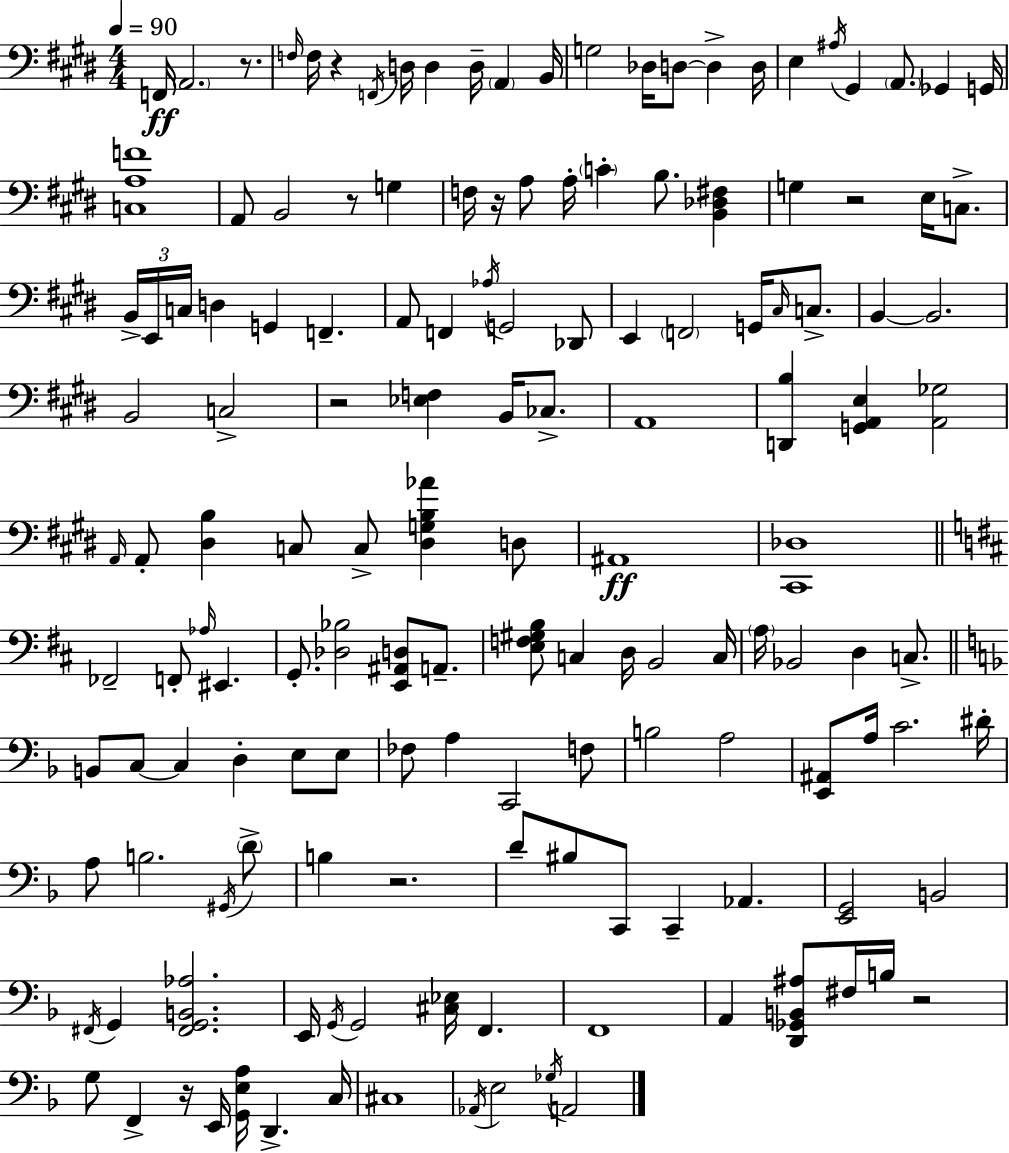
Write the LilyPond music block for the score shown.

{
  \clef bass
  \numericTimeSignature
  \time 4/4
  \key e \major
  \tempo 4 = 90
  f,16\ff \parenthesize a,2. r8. | \grace { f16 } f16 r4 \acciaccatura { f,16 } d16 d4 d16-- \parenthesize a,4 b,16 | g2 des16 d8~ d4-> d16 | e4 \acciaccatura { ais16 } gis,4 \parenthesize a,8. ges,4 g,16 | \break <c a f'>1 | a,8 b,2 r8 g4 | f16 r16 a8 a16-. \parenthesize c'4-. b8. <b, des fis>4 | g4 r2 e16 c8.-> | \break \tuplet 3/2 { b,16-> e,16 c16 } d4 g,4 f,4.-- | a,8 f,4 \acciaccatura { aes16 } g,2 des,8 | e,4 \parenthesize f,2 g,16 \grace { cis16 } c8.-> | b,4~ b,2. | \break b,2 c2-> | r2 <ees f>4 b,16 ces8.-> | a,1 | <d, b>4 <g, a, e>4 <a, ges>2 | \break \grace { a,16 } a,8-. <dis b>4 c8 c8-> <dis g b aes'>4 d8 | ais,1\ff | <cis, des>1 | \bar "||" \break \key d \major fes,2-- f,8-. \grace { aes16 } eis,4. | g,8.-. <des bes>2 <e, ais, d>8 a,8.-- | <e f gis b>8 c4 d16 b,2 c16 | \parenthesize a16 bes,2 d4 c8.-> | \break \bar "||" \break \key f \major b,8 c8~ c4 d4-. e8 e8 | fes8 a4 c,2 f8 | b2 a2 | <e, ais,>8 a16 c'2. dis'16-. | \break a8 b2. \acciaccatura { gis,16 } \parenthesize d'8-> | b4 r2. | d'8-- bis8 c,8 c,4-- aes,4. | <e, g,>2 b,2 | \break \acciaccatura { fis,16 } g,4 <fis, g, b, aes>2. | e,16 \acciaccatura { g,16 } g,2 <cis ees>16 f,4. | f,1 | a,4 <d, ges, b, ais>8 fis16 b16 r2 | \break g8 f,4-> r16 e,16 <g, e a>16 d,4.-> c16 | cis1 | \acciaccatura { aes,16 } e2 \acciaccatura { ges16 } a,2 | \bar "|."
}